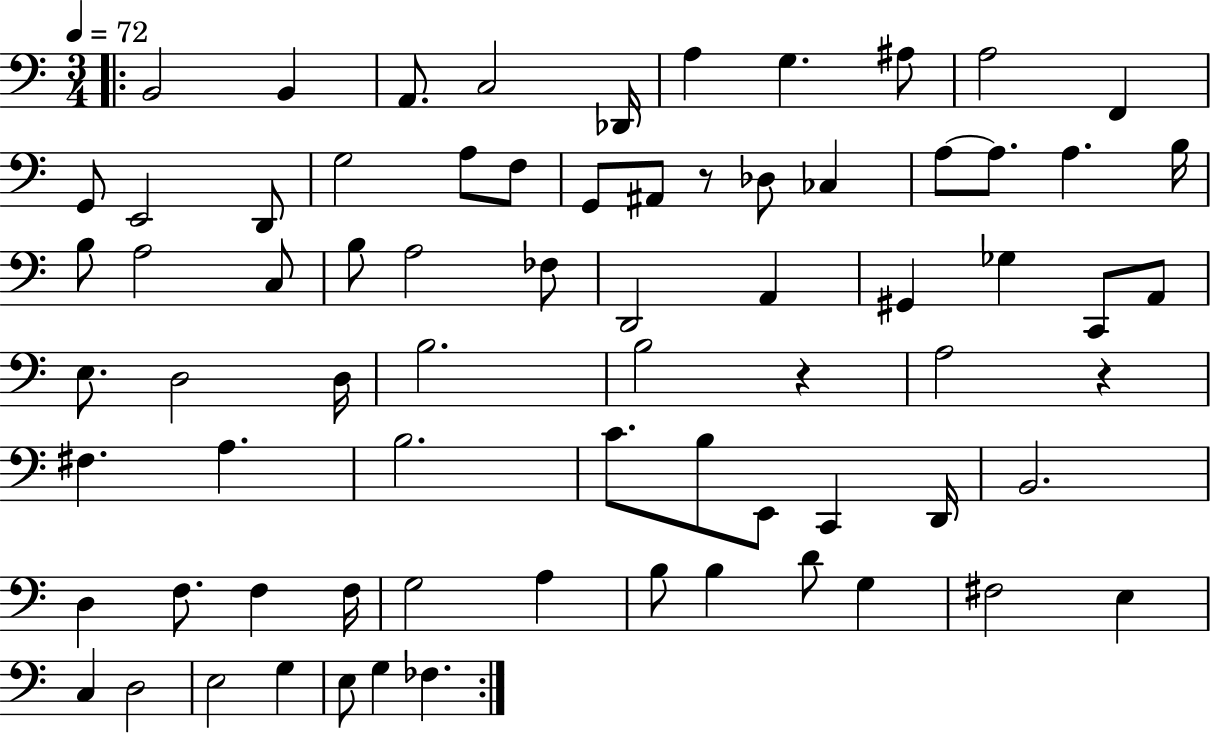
X:1
T:
M:3/4
L:1/8
Q:1/4=72
K:C clef=bass
|: B,,4 B,,2 | A,,3/2 C,4 _D,,/2 | A,2 G,3 ^A, | A,4 F,,2 |
G,, E,,4 D,, | G,4 A, F, | G,, ^A,, z _D, _C,2 | A,- A,3/2 A,3 B,/2 |
B, A,4 C, | B, A,4 _F, | D,,4 A,,2 | ^G,,2 _G,2 C,, A,, |
E,3/2 D,4 D,/2 | B,6 | B,4 z2 | A,4 z2 |
^F,3 A,3 | B,6 | C3/2 B, E,, C,,2 D,,/2 | B,,6 |
D,2 F,3/2 F,2 F,/2 | G,4 A,2 | B, B,2 D G,2 | ^F,4 E,2 |
C,2 D,4 | E,4 G,2 | E, G,2 _F,3 :|